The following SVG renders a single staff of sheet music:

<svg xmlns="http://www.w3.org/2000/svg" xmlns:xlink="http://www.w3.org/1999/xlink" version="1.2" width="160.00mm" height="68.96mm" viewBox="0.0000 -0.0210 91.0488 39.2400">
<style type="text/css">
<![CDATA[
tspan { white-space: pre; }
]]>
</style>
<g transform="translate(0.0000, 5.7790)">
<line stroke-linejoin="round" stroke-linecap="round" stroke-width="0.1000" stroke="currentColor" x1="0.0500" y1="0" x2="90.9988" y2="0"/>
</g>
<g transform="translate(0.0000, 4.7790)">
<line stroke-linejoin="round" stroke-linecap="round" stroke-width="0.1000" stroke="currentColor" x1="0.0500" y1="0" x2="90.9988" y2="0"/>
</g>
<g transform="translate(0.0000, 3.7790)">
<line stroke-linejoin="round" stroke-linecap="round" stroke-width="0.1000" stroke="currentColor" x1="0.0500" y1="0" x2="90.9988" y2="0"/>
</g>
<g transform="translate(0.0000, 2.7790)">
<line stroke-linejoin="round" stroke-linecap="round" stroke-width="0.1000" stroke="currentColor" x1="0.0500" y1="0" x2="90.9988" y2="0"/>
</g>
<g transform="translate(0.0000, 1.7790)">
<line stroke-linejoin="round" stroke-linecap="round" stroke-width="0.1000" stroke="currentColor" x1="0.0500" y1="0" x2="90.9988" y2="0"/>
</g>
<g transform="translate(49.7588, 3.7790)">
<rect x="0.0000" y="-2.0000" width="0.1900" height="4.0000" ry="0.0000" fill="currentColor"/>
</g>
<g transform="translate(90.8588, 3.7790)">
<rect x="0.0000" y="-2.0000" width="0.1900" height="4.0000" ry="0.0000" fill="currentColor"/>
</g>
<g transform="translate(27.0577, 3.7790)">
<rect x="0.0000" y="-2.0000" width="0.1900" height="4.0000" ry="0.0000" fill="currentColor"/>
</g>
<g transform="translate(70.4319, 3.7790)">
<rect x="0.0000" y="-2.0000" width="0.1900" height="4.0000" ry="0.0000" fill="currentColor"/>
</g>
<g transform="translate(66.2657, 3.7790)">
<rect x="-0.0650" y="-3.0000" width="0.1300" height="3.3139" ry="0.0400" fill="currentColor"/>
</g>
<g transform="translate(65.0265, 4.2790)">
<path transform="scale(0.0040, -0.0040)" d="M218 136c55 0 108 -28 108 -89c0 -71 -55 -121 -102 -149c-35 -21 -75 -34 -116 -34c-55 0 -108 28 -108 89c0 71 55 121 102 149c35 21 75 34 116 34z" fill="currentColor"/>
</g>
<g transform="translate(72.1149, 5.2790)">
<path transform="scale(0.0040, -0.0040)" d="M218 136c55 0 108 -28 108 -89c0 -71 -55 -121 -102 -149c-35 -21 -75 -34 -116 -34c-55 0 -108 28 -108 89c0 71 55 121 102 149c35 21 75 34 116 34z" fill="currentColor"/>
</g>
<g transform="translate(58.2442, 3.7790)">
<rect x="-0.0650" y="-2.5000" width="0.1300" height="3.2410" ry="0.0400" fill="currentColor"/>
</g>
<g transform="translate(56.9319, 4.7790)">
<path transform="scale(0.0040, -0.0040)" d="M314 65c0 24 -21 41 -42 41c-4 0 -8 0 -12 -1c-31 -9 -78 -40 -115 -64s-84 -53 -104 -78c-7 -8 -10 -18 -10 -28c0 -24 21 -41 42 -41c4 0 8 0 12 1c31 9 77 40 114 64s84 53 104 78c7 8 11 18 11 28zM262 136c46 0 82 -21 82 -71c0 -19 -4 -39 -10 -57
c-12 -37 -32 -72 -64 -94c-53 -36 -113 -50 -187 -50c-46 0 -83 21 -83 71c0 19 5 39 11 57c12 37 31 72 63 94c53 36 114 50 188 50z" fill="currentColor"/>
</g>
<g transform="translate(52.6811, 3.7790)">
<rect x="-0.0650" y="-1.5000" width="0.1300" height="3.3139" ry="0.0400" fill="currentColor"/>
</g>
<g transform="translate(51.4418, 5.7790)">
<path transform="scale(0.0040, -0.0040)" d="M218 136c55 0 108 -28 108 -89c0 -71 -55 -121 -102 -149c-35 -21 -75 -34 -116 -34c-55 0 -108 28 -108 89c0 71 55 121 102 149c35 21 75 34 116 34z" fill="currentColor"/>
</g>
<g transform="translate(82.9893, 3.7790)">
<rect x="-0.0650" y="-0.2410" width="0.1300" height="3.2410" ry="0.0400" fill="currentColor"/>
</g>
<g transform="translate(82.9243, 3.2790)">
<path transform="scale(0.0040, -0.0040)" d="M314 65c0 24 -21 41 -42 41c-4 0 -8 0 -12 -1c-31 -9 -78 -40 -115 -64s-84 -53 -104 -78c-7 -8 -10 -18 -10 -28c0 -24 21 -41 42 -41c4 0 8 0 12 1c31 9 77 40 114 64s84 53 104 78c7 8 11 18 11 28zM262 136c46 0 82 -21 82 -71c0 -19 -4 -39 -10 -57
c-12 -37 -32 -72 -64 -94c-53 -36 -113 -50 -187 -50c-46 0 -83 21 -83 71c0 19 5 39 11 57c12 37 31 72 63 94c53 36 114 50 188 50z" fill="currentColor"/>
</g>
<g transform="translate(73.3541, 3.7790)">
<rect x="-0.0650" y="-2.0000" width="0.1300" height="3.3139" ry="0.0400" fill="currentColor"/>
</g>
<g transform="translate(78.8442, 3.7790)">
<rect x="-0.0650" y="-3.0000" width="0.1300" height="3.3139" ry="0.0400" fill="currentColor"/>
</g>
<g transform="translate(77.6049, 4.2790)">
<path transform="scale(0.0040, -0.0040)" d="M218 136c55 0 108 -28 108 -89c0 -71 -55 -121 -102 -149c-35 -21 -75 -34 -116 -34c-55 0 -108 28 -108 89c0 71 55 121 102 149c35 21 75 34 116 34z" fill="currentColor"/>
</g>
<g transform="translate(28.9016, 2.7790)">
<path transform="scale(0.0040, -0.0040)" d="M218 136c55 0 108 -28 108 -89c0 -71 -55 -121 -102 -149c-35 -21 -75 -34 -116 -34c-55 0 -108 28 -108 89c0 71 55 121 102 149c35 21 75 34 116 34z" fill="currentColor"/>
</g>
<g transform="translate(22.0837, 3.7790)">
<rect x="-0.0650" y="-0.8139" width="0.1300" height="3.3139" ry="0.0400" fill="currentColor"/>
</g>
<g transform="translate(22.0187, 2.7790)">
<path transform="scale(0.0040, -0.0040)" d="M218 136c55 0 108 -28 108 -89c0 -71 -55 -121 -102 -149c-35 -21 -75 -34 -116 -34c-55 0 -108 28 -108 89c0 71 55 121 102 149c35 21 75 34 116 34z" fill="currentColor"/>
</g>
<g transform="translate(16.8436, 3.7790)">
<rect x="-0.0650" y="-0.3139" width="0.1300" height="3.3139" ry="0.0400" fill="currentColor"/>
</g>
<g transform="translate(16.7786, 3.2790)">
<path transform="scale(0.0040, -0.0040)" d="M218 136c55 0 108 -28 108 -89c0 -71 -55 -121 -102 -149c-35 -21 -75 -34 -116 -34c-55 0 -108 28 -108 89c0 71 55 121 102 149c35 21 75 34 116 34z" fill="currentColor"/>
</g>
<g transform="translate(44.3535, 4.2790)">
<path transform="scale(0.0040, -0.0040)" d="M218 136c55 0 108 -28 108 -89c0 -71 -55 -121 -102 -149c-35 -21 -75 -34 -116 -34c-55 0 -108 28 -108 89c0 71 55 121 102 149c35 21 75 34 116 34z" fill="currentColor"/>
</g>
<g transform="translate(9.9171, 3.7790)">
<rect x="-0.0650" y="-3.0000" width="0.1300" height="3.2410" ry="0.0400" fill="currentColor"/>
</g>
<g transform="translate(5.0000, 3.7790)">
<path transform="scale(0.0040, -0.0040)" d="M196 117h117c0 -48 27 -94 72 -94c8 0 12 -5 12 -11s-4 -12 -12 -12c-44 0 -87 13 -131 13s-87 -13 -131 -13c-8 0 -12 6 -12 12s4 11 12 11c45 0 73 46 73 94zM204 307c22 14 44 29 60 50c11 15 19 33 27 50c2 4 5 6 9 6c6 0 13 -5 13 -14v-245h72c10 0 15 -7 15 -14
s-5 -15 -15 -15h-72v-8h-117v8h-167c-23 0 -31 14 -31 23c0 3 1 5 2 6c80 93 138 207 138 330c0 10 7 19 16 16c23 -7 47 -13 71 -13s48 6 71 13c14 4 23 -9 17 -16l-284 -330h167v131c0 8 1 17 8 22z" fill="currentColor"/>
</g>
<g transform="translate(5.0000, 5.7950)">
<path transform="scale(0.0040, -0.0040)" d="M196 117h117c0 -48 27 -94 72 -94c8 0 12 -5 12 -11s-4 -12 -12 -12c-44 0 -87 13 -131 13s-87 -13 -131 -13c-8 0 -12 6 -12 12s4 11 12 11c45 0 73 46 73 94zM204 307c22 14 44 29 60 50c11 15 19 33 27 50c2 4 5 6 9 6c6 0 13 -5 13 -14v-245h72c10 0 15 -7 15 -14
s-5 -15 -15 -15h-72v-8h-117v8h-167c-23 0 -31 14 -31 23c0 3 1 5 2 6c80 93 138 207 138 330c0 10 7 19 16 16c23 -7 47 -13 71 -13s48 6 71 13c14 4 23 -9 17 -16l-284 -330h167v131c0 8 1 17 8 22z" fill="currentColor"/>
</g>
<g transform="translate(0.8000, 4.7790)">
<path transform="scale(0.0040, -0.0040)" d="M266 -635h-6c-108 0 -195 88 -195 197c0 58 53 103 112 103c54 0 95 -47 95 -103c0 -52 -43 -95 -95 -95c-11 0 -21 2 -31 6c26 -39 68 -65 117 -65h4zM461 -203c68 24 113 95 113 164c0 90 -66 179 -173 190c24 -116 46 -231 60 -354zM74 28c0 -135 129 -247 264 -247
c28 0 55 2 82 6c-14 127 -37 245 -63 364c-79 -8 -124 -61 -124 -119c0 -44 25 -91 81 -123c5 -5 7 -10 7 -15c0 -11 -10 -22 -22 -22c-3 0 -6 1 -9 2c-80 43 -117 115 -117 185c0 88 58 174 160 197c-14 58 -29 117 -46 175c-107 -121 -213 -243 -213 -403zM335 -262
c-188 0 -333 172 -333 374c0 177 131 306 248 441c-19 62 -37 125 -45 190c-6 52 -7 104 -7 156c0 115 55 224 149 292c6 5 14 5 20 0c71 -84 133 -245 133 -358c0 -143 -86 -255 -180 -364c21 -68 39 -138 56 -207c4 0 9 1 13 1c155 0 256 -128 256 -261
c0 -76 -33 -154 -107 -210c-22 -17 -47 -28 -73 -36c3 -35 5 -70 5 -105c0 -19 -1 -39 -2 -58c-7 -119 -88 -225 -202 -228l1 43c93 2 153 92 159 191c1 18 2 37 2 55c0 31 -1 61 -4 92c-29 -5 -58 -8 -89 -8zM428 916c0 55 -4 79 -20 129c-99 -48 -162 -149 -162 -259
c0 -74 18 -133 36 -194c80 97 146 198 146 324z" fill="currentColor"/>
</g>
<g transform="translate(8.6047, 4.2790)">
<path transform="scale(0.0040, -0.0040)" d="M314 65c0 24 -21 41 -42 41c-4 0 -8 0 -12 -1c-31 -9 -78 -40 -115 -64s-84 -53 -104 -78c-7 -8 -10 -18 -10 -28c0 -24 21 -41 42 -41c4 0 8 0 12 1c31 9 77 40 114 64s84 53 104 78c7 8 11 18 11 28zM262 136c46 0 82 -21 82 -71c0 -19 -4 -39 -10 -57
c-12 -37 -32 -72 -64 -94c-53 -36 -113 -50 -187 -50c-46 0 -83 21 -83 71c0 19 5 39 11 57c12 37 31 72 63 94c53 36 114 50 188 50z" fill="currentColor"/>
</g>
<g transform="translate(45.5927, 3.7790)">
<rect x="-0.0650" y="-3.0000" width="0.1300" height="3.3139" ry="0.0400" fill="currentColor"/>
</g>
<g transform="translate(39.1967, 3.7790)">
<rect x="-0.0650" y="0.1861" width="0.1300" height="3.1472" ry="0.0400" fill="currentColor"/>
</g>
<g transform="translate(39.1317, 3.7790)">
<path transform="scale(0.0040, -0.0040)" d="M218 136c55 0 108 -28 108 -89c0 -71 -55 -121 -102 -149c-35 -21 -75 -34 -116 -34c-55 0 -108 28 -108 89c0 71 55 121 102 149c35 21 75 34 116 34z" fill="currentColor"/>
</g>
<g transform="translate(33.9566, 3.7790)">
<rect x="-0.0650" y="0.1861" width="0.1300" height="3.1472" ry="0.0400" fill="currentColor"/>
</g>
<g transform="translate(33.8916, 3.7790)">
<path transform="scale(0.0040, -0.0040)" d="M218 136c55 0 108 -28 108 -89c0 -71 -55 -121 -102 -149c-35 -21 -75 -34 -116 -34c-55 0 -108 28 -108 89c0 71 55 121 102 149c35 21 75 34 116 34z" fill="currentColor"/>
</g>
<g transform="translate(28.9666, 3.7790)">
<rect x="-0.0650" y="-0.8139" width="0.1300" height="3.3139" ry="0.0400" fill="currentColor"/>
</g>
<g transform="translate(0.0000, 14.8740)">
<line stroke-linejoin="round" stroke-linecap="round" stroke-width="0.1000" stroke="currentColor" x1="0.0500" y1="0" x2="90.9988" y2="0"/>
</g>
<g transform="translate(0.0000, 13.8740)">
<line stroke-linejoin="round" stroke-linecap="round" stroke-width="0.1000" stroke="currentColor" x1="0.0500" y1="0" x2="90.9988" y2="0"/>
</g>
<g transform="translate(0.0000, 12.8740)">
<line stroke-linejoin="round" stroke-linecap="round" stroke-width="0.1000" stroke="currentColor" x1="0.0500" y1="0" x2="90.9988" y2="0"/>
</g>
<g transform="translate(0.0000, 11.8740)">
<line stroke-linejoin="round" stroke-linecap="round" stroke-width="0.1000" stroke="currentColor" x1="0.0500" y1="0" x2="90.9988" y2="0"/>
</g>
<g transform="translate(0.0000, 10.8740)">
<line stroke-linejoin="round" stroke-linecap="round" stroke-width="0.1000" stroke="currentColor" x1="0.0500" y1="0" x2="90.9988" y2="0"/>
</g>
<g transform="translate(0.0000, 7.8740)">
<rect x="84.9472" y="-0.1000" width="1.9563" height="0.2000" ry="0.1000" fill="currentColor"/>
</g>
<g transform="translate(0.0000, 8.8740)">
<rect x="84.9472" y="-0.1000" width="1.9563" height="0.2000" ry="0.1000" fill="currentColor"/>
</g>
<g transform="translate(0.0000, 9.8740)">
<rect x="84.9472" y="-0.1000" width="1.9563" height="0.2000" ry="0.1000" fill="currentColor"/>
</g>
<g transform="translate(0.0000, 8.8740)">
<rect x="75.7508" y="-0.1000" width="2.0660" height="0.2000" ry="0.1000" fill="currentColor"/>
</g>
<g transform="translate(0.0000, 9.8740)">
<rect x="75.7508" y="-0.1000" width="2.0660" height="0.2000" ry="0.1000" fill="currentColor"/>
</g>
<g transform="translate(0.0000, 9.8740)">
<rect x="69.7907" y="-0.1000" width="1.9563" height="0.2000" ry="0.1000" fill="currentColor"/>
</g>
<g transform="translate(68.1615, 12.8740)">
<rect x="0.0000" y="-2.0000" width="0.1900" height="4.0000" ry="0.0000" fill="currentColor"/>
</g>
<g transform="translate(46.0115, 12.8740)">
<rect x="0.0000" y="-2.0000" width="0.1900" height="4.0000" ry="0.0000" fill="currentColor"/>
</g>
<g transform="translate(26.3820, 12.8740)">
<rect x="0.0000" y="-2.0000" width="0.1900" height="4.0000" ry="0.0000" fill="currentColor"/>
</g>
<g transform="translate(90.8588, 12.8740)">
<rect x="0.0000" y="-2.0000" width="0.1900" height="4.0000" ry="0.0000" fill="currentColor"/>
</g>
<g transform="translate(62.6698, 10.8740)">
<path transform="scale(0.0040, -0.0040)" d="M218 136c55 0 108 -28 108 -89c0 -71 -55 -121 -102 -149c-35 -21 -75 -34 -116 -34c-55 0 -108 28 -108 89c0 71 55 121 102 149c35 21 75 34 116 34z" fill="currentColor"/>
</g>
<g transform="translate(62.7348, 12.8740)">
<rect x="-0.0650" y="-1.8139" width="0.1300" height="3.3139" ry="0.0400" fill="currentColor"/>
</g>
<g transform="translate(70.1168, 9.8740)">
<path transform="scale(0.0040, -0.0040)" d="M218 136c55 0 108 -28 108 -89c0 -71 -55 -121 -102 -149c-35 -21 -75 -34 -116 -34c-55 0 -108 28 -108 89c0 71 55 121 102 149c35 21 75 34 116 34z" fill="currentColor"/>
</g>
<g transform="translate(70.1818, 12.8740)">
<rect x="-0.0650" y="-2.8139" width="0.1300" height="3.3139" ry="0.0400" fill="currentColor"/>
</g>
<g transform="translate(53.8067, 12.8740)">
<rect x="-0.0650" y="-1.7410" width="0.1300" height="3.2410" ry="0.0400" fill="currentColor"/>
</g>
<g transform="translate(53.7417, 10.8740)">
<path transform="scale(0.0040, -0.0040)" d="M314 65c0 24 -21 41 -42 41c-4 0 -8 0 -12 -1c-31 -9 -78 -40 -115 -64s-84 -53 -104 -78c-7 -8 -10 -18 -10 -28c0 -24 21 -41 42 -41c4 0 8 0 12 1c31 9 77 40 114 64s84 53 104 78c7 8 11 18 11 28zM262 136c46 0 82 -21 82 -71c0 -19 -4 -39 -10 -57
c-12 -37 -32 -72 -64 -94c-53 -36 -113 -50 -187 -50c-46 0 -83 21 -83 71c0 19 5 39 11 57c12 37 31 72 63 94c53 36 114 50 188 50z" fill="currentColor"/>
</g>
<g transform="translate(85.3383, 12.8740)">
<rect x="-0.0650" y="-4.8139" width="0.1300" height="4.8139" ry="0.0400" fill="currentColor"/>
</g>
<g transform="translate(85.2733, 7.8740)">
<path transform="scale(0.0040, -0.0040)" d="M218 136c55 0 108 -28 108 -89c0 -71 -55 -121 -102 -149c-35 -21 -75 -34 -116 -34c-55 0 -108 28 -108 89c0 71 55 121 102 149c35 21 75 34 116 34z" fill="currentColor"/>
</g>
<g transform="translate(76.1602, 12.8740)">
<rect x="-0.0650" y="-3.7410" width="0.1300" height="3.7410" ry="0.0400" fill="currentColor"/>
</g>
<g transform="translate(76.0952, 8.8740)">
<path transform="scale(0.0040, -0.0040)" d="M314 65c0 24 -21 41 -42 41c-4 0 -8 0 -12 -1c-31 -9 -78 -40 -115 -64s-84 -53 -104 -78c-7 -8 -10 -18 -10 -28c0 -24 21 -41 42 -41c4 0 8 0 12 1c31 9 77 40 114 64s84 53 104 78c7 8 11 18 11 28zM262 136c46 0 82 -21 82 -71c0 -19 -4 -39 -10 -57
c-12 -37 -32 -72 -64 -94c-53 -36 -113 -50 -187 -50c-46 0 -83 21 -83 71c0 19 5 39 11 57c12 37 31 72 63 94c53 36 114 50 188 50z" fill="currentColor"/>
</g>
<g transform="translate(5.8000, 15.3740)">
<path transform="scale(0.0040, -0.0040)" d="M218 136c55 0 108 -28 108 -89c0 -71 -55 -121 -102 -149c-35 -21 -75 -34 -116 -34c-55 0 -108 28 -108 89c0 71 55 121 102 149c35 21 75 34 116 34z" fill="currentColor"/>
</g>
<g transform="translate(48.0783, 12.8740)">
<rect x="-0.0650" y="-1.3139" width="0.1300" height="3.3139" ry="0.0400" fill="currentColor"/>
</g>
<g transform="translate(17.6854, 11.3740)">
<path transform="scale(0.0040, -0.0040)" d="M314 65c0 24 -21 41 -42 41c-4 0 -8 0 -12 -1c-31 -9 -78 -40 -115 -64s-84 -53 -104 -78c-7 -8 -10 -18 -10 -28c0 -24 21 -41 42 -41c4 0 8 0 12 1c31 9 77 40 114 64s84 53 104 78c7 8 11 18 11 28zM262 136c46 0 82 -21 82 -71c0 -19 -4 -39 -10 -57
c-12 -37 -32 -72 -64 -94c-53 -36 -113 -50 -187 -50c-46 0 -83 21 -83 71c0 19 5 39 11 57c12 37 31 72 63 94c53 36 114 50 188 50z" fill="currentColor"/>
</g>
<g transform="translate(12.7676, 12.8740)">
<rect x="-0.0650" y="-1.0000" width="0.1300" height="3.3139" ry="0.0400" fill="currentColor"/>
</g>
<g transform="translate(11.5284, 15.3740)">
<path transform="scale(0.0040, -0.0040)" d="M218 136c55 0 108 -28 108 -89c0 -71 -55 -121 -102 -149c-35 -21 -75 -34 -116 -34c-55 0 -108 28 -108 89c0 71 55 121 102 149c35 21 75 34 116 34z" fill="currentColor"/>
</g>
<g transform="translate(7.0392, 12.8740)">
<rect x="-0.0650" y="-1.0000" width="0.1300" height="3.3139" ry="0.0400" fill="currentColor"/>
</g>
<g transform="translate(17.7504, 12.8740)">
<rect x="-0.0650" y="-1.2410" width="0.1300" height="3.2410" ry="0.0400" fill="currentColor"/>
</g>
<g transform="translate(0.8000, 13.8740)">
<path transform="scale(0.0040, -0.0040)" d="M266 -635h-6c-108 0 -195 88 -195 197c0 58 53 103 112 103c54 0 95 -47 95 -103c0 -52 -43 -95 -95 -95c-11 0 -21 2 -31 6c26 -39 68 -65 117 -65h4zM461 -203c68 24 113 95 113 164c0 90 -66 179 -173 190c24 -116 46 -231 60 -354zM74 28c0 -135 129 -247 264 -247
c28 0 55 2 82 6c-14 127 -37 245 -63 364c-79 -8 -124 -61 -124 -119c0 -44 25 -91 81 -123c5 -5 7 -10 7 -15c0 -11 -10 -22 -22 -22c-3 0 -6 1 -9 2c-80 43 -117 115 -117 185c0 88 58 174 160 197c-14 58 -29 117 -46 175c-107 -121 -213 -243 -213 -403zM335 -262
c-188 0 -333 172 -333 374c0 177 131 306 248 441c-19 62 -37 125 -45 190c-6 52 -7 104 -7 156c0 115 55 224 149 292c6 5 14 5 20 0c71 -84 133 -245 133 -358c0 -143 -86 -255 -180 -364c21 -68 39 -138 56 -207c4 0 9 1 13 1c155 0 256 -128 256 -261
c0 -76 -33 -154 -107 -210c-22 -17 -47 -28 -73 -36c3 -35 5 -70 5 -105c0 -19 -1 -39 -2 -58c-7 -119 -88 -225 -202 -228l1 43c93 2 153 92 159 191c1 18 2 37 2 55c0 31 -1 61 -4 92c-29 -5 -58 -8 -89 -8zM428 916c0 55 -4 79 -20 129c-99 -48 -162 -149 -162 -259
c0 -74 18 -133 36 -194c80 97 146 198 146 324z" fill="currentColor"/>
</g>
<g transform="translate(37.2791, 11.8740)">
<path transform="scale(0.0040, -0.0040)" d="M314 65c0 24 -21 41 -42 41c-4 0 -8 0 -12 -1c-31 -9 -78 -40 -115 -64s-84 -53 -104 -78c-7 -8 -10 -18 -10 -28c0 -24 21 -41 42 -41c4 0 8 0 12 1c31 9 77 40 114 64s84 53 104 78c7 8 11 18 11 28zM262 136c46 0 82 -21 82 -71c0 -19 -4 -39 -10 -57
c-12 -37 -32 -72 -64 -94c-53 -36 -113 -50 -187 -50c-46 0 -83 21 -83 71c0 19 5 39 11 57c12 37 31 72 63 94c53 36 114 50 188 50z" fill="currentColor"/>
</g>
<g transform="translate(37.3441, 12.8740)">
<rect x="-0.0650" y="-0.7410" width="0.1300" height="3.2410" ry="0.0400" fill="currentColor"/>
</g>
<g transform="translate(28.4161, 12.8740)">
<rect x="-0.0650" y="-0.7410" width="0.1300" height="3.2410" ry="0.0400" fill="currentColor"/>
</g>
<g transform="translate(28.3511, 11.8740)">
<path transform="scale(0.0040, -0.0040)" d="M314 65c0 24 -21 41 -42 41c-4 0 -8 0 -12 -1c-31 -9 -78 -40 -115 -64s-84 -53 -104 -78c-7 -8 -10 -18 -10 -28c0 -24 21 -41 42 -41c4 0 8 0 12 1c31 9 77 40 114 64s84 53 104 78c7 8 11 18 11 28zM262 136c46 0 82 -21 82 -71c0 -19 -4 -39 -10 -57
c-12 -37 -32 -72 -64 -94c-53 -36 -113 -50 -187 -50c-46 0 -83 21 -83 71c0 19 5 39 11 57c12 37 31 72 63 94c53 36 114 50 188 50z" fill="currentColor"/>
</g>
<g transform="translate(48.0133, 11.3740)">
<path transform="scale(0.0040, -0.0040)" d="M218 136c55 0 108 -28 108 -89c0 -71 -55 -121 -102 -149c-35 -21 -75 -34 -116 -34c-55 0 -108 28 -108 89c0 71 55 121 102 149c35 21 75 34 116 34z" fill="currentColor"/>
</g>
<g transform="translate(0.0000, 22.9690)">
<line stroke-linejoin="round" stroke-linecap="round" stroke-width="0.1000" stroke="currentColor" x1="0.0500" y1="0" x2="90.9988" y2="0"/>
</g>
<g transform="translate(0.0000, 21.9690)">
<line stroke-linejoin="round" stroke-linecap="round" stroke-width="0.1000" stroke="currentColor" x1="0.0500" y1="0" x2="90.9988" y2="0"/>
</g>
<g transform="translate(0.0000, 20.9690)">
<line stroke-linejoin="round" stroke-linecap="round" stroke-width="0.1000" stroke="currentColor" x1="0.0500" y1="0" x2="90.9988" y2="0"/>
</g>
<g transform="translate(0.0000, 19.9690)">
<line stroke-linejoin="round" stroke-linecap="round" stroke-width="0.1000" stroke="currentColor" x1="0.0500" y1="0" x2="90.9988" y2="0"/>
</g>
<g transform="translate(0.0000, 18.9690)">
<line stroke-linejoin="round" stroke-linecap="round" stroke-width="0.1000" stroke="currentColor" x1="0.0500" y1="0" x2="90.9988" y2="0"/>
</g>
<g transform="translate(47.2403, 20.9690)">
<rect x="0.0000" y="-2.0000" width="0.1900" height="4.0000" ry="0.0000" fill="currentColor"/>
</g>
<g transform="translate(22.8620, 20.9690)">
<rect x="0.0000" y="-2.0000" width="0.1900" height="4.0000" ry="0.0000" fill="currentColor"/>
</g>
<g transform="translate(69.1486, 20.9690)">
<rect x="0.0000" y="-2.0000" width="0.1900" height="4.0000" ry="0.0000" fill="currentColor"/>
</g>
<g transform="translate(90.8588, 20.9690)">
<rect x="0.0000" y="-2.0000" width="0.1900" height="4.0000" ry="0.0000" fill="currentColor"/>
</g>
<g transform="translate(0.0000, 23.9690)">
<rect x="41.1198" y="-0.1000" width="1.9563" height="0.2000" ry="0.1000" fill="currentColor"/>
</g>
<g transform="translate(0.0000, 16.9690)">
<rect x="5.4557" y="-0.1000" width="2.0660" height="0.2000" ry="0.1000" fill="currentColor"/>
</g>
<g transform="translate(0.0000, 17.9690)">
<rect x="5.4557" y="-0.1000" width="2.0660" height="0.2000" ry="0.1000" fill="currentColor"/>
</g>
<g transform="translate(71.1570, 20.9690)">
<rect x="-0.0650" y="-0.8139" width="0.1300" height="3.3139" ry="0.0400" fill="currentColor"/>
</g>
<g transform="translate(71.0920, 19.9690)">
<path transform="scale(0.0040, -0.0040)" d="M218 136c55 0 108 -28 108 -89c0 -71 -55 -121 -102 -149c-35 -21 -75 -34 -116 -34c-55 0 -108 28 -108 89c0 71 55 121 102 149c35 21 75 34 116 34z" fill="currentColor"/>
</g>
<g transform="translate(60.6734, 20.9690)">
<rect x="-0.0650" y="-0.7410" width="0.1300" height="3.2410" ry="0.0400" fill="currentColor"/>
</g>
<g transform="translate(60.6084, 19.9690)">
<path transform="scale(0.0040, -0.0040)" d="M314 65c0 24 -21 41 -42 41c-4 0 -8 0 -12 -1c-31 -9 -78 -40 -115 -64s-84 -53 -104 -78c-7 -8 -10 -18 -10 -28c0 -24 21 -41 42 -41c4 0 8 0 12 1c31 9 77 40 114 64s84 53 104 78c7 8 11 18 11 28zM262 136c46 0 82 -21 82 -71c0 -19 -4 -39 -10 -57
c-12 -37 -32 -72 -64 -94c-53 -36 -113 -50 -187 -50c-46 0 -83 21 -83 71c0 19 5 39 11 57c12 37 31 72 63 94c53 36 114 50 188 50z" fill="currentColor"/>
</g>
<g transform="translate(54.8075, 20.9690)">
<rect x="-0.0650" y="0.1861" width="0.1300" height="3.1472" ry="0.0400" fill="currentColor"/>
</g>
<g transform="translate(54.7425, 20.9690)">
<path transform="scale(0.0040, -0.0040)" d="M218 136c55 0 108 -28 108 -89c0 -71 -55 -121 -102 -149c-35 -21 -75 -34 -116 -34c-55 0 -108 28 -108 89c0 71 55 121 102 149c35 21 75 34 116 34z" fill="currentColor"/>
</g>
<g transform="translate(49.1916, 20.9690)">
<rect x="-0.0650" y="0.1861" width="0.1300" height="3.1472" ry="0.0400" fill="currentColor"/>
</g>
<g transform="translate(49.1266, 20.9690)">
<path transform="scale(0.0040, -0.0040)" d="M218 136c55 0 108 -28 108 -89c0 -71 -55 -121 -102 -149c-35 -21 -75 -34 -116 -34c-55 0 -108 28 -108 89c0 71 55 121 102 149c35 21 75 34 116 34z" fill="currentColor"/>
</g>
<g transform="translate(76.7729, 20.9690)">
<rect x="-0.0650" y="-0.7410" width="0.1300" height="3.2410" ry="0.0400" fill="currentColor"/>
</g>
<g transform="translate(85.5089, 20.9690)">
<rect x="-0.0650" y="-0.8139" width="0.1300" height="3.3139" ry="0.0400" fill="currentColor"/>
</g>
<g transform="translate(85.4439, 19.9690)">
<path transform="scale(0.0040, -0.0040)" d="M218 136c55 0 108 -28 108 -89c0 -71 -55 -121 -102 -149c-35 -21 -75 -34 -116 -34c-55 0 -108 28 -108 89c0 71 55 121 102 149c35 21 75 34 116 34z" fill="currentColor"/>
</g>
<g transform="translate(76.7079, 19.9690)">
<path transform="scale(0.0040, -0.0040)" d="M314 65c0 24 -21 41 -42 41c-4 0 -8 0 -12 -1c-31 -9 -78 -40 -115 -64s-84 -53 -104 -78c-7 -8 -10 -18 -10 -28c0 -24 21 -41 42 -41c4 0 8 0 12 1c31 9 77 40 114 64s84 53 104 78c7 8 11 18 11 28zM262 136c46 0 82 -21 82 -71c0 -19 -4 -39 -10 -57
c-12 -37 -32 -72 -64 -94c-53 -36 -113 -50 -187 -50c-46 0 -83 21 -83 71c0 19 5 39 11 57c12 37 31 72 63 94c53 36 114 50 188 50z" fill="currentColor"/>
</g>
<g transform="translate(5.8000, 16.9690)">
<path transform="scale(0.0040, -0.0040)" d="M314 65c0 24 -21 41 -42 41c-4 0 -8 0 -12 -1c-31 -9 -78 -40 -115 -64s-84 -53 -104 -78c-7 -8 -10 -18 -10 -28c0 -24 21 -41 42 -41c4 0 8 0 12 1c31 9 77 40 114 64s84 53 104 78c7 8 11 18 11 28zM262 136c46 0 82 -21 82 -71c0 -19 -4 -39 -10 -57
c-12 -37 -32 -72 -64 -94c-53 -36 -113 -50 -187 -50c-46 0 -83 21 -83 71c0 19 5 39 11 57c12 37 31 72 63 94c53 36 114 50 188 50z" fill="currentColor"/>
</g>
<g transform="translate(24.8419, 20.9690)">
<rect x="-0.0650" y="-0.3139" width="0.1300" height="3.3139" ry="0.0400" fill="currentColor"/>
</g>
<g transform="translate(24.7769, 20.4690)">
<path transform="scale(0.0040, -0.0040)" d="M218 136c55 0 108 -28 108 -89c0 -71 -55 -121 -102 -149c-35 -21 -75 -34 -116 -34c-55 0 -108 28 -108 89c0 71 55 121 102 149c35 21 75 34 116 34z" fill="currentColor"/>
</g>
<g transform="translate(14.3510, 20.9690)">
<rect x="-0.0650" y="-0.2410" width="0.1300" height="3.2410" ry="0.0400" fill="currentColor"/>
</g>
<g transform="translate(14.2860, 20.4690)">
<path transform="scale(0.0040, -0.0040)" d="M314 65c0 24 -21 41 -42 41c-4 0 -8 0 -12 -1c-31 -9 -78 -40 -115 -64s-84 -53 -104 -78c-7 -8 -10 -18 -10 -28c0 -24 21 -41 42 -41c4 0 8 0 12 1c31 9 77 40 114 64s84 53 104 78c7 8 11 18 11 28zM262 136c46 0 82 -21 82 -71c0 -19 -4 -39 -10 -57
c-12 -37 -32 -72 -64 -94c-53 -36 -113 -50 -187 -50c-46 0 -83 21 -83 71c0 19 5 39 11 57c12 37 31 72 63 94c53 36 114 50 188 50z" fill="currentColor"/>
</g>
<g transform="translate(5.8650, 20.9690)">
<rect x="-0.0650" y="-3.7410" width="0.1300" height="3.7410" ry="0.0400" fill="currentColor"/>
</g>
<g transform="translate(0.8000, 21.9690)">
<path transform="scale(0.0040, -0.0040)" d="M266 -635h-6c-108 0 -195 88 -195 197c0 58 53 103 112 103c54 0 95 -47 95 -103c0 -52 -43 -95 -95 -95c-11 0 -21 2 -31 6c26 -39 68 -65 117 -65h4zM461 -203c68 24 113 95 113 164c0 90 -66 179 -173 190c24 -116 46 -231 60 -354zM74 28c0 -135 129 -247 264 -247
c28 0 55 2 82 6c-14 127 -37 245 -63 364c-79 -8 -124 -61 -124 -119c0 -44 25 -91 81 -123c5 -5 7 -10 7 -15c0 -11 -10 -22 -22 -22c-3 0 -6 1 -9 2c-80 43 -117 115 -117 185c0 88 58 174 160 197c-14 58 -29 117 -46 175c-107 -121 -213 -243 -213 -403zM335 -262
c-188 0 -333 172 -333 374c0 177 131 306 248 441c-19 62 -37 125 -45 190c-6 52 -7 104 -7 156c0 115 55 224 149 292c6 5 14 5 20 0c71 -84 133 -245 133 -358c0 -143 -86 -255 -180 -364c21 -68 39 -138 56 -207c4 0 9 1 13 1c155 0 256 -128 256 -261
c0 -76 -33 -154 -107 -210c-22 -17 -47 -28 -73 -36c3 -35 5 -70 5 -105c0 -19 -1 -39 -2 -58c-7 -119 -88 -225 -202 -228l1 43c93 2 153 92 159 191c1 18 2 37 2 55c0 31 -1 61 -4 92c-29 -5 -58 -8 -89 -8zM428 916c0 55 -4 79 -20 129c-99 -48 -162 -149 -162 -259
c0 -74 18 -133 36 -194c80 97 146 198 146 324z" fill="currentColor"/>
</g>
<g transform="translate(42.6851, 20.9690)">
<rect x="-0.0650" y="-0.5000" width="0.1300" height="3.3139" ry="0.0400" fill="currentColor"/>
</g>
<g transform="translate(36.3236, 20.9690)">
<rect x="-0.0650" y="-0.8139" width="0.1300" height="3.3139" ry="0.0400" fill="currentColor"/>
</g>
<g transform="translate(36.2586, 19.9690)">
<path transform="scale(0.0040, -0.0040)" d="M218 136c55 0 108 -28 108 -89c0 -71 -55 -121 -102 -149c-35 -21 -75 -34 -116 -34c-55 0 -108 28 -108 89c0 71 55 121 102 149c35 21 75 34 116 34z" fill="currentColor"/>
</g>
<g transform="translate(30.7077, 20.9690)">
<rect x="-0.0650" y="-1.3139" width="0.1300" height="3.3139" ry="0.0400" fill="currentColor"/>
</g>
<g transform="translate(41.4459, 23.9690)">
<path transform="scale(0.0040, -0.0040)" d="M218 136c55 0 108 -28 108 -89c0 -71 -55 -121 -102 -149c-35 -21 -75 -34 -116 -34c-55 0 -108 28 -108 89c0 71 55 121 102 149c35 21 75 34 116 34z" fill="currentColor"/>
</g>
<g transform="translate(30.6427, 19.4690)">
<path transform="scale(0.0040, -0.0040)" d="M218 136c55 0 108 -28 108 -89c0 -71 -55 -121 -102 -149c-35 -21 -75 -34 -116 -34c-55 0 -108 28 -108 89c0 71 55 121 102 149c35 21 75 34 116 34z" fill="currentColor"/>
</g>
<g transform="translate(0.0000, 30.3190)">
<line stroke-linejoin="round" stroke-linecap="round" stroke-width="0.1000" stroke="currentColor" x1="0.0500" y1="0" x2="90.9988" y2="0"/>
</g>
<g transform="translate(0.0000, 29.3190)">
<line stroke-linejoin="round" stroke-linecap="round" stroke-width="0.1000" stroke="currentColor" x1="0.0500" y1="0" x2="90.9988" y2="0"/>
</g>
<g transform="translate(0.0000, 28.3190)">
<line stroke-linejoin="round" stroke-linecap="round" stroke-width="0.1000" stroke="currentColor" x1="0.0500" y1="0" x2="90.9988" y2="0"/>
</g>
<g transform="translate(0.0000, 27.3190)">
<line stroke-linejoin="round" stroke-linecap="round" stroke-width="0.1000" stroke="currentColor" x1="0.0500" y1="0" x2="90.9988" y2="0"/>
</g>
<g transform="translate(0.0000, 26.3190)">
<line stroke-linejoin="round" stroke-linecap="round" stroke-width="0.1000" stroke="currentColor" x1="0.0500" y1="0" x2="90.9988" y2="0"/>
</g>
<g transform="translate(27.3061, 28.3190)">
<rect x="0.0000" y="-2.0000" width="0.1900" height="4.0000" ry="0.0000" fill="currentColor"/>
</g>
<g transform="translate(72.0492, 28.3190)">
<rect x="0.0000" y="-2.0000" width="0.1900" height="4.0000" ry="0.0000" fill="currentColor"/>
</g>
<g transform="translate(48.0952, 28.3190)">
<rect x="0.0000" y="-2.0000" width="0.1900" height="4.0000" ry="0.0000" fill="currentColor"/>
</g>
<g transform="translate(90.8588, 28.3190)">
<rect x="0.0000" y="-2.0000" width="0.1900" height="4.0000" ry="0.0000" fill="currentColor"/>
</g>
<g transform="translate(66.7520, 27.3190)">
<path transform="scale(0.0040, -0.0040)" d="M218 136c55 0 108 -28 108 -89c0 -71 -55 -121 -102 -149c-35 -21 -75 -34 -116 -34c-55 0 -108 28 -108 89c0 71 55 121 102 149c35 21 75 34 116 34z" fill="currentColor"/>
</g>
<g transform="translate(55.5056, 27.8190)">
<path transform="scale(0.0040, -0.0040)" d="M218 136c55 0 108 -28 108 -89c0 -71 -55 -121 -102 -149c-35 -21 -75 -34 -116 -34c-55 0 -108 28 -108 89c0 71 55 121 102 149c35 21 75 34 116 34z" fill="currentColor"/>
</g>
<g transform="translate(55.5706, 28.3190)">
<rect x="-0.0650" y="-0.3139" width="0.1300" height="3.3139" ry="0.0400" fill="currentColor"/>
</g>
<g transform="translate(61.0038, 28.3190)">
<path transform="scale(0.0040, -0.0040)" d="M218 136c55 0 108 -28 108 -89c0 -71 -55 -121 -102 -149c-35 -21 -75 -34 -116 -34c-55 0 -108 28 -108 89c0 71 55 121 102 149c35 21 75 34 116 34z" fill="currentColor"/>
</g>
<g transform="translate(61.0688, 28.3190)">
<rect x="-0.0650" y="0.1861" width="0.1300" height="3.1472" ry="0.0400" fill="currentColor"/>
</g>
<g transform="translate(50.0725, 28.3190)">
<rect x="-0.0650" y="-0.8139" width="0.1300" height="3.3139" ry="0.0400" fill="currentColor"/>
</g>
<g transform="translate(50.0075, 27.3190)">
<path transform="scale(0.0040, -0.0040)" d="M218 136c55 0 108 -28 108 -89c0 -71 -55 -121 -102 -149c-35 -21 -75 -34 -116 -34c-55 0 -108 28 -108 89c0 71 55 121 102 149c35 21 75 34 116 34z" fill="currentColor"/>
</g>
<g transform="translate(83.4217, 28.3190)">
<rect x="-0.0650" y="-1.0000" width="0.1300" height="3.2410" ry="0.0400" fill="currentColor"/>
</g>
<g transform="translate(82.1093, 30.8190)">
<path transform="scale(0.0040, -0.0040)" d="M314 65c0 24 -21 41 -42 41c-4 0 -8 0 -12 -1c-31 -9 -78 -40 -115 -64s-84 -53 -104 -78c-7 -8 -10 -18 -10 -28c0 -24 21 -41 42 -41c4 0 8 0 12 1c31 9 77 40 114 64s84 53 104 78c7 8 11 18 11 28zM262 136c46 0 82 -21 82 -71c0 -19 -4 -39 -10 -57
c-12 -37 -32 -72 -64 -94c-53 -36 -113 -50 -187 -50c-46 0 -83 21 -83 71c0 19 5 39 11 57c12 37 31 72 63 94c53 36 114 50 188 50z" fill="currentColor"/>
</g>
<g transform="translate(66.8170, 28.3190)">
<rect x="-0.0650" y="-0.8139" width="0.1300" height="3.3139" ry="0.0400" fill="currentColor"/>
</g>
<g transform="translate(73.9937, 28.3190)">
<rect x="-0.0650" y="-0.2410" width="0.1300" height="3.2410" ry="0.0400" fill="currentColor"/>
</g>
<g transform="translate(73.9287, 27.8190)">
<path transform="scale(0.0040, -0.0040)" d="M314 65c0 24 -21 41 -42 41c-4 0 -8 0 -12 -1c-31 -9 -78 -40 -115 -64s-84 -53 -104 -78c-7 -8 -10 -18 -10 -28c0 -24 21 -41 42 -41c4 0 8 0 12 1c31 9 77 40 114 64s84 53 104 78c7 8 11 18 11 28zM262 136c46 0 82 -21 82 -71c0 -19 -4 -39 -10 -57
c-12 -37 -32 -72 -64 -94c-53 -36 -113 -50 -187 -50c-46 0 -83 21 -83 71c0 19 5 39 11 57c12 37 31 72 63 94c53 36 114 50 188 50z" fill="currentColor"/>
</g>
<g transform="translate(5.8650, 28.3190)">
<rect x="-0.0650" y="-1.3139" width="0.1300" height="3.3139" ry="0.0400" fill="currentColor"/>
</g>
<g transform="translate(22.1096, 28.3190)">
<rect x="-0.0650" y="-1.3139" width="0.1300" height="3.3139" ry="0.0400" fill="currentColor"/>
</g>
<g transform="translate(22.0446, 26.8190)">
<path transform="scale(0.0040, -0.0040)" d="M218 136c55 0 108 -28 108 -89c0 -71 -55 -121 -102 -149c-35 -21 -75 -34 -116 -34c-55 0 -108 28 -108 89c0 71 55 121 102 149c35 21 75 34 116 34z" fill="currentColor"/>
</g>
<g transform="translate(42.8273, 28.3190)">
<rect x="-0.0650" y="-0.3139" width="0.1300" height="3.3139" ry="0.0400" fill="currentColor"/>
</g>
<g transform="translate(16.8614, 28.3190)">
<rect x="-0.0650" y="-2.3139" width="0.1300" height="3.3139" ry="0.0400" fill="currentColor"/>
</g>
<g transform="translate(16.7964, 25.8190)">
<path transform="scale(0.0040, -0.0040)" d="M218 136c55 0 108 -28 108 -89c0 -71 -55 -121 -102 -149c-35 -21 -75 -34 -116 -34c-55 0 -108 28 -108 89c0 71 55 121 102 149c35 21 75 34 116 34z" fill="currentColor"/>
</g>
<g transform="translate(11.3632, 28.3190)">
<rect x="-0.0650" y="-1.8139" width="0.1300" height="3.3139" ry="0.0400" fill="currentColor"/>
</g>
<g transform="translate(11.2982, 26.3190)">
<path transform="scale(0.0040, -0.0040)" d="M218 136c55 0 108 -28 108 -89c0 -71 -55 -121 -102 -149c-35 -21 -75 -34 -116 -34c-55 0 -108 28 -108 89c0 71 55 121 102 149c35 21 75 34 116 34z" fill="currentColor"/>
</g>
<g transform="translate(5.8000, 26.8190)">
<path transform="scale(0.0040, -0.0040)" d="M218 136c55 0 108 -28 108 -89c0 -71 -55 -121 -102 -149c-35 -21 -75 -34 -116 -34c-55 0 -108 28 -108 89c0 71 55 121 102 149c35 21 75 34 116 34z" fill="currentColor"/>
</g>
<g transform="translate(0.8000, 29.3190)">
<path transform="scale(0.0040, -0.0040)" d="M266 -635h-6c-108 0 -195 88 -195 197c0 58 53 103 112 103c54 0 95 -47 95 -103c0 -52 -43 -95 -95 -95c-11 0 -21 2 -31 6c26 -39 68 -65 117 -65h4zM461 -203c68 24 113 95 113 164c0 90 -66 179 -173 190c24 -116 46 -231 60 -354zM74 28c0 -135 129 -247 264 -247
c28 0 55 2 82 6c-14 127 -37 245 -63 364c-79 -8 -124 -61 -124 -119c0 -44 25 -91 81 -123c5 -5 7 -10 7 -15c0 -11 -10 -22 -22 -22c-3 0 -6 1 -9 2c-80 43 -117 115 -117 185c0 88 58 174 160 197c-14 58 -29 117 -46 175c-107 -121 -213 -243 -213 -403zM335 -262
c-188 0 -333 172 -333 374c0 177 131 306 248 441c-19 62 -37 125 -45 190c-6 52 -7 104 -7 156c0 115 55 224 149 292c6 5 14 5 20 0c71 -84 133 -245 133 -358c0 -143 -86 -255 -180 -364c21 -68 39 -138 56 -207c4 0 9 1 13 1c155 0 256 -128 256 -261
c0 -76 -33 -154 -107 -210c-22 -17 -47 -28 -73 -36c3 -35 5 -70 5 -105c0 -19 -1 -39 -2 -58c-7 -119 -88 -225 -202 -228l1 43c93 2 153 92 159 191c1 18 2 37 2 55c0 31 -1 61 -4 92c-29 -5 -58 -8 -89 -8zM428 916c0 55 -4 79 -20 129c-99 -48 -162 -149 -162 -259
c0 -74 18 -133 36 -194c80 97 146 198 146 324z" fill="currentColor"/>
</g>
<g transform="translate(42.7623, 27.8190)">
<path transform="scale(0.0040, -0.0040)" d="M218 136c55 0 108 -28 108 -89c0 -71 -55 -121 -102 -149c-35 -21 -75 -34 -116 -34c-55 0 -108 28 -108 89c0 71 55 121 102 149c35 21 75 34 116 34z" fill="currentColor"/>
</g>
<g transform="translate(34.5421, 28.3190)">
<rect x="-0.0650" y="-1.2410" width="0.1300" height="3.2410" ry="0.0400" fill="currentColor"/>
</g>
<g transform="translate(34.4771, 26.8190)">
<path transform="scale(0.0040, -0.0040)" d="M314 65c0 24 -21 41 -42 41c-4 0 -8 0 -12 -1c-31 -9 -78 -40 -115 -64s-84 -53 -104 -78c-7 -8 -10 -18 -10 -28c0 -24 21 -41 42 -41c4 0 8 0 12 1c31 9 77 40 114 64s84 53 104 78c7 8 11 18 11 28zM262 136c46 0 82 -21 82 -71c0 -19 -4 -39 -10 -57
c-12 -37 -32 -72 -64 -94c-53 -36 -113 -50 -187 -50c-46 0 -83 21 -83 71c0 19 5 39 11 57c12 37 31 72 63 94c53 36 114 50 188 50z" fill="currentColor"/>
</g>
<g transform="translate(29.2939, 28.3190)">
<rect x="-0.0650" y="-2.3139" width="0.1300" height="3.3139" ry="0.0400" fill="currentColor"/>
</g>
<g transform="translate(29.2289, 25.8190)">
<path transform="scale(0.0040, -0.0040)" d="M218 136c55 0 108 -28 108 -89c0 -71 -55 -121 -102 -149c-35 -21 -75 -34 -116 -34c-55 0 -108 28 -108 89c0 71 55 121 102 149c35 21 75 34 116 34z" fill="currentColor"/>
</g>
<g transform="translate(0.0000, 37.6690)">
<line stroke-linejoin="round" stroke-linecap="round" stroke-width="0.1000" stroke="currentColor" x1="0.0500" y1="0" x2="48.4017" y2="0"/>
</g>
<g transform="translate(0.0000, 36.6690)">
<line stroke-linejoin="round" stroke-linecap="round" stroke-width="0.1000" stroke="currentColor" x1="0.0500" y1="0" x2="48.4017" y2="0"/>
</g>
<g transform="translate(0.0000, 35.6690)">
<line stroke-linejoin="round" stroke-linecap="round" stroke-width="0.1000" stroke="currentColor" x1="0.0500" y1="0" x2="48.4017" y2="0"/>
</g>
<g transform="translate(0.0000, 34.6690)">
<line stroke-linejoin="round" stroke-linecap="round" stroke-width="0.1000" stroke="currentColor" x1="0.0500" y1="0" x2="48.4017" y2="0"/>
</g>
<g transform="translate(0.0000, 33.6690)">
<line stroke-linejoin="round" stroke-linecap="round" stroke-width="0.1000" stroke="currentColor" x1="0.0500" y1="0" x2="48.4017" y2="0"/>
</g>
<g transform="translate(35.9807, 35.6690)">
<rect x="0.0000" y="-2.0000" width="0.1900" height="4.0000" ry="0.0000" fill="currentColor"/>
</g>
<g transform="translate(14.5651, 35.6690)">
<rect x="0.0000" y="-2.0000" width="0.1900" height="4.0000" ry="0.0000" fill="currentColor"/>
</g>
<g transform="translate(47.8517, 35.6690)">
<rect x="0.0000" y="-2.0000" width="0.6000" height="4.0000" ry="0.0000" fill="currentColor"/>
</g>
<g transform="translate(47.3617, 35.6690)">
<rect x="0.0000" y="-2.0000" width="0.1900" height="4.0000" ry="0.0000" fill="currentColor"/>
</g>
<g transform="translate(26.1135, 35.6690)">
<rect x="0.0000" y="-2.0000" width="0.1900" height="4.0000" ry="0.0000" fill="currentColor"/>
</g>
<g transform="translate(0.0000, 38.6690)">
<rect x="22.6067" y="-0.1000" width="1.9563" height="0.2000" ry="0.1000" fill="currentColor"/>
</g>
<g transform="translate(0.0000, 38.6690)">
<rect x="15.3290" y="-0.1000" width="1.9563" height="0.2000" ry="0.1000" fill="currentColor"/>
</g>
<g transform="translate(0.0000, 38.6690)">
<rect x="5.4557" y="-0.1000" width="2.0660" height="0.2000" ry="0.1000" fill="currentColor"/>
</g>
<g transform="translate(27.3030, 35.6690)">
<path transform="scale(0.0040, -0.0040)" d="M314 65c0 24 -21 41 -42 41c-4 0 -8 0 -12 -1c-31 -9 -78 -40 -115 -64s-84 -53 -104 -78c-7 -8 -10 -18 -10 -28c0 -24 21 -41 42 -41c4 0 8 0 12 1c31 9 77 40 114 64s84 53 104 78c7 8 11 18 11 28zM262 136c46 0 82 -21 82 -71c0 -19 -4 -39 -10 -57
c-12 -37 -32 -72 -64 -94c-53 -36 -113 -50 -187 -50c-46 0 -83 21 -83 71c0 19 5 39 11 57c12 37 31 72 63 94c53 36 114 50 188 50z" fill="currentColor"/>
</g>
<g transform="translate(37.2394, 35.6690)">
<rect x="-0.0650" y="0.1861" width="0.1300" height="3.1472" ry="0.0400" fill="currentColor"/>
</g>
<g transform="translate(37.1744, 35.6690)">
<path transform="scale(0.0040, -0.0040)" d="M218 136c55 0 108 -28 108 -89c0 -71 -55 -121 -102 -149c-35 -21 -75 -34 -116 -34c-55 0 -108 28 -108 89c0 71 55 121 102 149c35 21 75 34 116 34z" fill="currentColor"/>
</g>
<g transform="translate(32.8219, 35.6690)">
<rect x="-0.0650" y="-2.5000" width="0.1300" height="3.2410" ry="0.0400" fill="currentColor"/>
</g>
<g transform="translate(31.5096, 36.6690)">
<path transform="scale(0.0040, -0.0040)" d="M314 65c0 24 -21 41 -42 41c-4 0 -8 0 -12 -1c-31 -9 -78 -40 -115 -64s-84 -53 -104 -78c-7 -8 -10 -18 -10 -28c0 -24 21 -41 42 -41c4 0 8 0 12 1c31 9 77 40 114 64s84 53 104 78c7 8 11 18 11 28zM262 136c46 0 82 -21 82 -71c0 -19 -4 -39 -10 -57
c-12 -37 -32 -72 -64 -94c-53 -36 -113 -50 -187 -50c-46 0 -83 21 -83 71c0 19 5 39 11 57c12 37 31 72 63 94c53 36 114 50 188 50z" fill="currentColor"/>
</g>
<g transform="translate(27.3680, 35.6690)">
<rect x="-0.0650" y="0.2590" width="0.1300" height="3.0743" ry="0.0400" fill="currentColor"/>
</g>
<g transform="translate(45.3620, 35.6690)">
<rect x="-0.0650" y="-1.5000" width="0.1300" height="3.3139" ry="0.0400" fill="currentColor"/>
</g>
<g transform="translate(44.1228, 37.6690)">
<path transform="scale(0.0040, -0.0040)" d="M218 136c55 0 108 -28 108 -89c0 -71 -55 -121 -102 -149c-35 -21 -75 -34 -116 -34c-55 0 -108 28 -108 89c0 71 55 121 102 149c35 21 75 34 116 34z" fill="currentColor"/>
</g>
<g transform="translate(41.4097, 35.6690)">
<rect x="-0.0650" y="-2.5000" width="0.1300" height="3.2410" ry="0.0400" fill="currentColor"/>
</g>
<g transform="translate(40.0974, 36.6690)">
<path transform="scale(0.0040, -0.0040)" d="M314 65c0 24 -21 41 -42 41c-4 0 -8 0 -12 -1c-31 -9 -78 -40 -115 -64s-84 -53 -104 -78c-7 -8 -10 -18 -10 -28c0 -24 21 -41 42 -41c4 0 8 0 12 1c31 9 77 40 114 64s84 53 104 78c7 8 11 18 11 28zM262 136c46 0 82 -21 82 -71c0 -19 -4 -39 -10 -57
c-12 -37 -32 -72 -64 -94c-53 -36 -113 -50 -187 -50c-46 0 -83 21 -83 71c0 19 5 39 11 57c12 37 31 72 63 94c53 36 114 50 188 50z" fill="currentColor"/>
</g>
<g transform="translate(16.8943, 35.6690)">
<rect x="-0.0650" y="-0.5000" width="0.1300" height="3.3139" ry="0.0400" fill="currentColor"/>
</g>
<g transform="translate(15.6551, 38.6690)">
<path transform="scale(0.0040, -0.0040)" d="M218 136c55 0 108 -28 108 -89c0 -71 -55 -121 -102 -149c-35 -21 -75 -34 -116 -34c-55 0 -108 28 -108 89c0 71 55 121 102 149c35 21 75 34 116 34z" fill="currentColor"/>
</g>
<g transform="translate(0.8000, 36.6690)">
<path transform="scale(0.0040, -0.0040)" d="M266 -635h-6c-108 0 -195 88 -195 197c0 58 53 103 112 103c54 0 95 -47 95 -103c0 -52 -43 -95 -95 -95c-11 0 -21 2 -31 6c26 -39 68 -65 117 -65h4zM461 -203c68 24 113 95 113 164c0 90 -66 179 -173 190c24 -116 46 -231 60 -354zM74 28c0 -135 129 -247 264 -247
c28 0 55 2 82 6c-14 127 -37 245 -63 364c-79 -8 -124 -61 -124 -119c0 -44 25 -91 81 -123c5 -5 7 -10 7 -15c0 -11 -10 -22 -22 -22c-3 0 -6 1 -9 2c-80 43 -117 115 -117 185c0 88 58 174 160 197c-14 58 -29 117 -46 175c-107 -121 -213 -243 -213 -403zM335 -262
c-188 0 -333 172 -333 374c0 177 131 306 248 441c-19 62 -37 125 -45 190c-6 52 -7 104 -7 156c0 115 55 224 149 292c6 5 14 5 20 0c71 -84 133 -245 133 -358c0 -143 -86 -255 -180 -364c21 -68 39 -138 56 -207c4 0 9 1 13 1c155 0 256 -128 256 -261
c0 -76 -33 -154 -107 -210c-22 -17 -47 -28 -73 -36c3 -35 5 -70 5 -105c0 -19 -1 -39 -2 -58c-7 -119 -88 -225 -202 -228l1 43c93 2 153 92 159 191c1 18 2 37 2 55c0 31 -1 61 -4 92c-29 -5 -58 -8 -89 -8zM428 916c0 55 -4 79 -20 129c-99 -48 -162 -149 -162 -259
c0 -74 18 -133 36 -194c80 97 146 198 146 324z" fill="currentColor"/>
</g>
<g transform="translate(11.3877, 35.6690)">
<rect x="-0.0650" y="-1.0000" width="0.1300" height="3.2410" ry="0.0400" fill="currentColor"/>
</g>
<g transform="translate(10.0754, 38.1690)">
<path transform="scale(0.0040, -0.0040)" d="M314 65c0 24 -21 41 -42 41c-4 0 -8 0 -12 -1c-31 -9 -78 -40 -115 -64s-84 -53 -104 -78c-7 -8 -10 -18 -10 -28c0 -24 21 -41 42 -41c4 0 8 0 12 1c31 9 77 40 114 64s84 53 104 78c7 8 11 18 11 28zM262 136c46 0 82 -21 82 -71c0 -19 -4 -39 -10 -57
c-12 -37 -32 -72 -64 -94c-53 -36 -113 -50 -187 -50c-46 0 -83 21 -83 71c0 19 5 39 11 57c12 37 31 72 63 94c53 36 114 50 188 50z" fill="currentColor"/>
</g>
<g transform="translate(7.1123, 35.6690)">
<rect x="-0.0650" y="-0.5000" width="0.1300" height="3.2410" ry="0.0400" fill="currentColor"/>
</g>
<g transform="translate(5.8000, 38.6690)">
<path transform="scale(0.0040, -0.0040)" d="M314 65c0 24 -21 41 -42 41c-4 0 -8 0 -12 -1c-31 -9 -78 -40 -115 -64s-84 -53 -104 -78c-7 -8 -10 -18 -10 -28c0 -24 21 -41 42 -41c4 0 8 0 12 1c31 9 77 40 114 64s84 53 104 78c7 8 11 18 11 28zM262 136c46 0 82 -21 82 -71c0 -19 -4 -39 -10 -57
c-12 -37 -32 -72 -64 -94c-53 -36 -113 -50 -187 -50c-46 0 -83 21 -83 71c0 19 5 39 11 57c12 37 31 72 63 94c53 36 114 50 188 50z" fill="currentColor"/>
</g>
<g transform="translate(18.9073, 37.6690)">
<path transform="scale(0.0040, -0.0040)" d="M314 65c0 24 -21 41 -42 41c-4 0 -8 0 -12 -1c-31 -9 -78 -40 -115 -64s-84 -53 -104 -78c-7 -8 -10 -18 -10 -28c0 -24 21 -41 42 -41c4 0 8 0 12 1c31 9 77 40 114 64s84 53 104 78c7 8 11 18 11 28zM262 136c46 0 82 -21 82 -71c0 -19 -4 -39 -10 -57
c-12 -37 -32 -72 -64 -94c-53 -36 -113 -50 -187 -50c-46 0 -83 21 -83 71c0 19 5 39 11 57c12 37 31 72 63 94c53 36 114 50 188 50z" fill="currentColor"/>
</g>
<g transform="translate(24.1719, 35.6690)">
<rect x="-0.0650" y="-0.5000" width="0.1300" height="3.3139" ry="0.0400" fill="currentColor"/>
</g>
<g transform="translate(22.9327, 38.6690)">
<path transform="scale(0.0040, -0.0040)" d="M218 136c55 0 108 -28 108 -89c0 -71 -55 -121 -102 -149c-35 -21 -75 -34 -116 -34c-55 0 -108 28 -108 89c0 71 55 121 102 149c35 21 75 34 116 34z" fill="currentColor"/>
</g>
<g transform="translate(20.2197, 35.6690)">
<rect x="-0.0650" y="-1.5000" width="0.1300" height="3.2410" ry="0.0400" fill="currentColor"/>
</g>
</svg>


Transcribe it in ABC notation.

X:1
T:
M:4/4
L:1/8
K:C
A4 c2 d2 | d2 B2 B2 A2 | E2 G4 A2 | F2 A2 c4 |
D2 D2 e4 | d4 d4 | e2 f4 f2 | a2 c'4 e'2 |
c'4 c4 | c2 e2 d2 C2 | B2 B2 d4 | d2 d4 d2 |
e2 f2 g2 e2 | g2 e4 c2 | d2 c2 B2 d2 | c4 D4 |
C4 D4 | C2 E4 C2 | B4 G4 | B2 G4 E2 |]